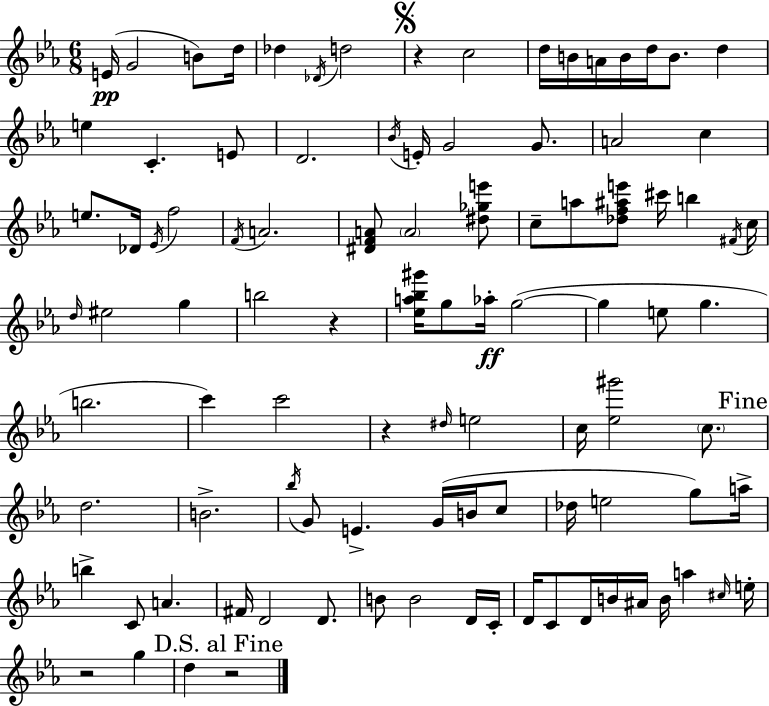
E4/s G4/h B4/e D5/s Db5/q {Db4/s} D5/h R/q C5/h D5/s B4/s A4/s B4/s D5/s B4/e. D5/q E5/q C4/q. E4/e D4/h. {Bb4/s} E4/s G4/h G4/e. A4/h C5/q E5/e. Db4/s {Eb4/s} F5/h {F4/s} A4/h. [D#4,F4,A4]/e A4/h [D#5,Gb5,E6]/e C5/e A5/e [Db5,F5,A#5,E6]/e C#6/s B5/q {F#4/s} C5/s {D5/s} E#5/h G5/q B5/h R/q [Eb5,A5,Bb5,G#6]/s G5/e Ab5/s G5/h G5/q E5/e G5/q. B5/h. C6/q C6/h R/q {D#5/s} E5/h C5/s [Eb5,G#6]/h C5/e. D5/h. B4/h. {Bb5/s} G4/e E4/q. G4/s B4/s C5/e Db5/s E5/h G5/e A5/s B5/q C4/e A4/q. F#4/s D4/h D4/e. B4/e B4/h D4/s C4/s D4/s C4/e D4/s B4/s A#4/s B4/s A5/q {C#5/s} E5/s R/h G5/q D5/q R/h